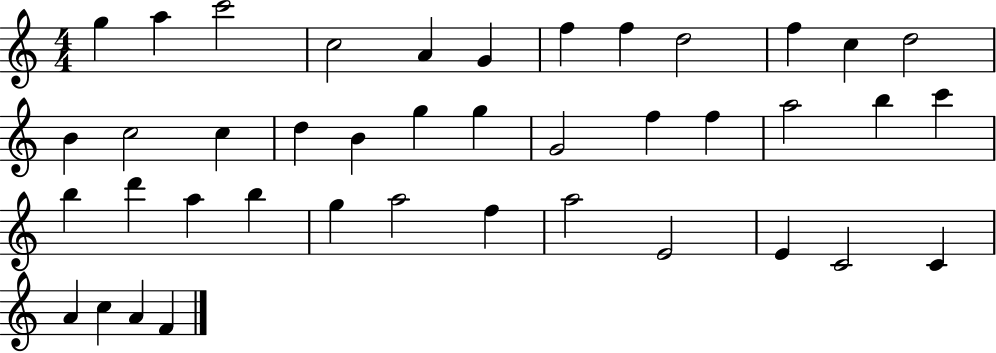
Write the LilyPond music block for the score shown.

{
  \clef treble
  \numericTimeSignature
  \time 4/4
  \key c \major
  g''4 a''4 c'''2 | c''2 a'4 g'4 | f''4 f''4 d''2 | f''4 c''4 d''2 | \break b'4 c''2 c''4 | d''4 b'4 g''4 g''4 | g'2 f''4 f''4 | a''2 b''4 c'''4 | \break b''4 d'''4 a''4 b''4 | g''4 a''2 f''4 | a''2 e'2 | e'4 c'2 c'4 | \break a'4 c''4 a'4 f'4 | \bar "|."
}